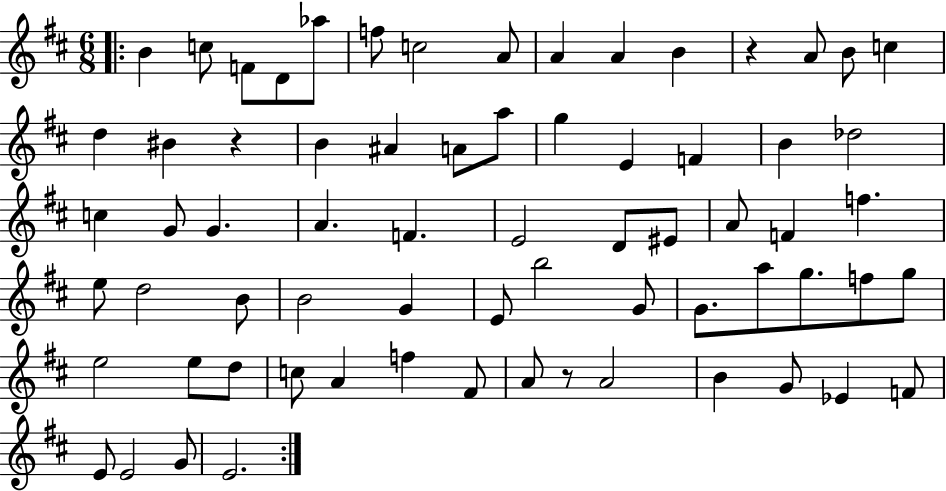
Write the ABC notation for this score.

X:1
T:
M:6/8
L:1/8
K:D
|: B2 =c =F D _a | =f =c4 A | A2 A2 B2 | z2 A B =c2 |
d2 ^B2 z2 | B2 ^A2 =A =a | g2 E2 =F2 | B2 _d4 |
=c2 G G3 | A3 =F3 | E4 D ^E | A =F2 =f3 |
e d4 B | B4 G2 | E b4 G | G3/2 a g3/2 =f g |
e4 e d | =c A2 =f2 ^F | A z A4 | B2 G _E2 =F |
E E4 G | E6 :|